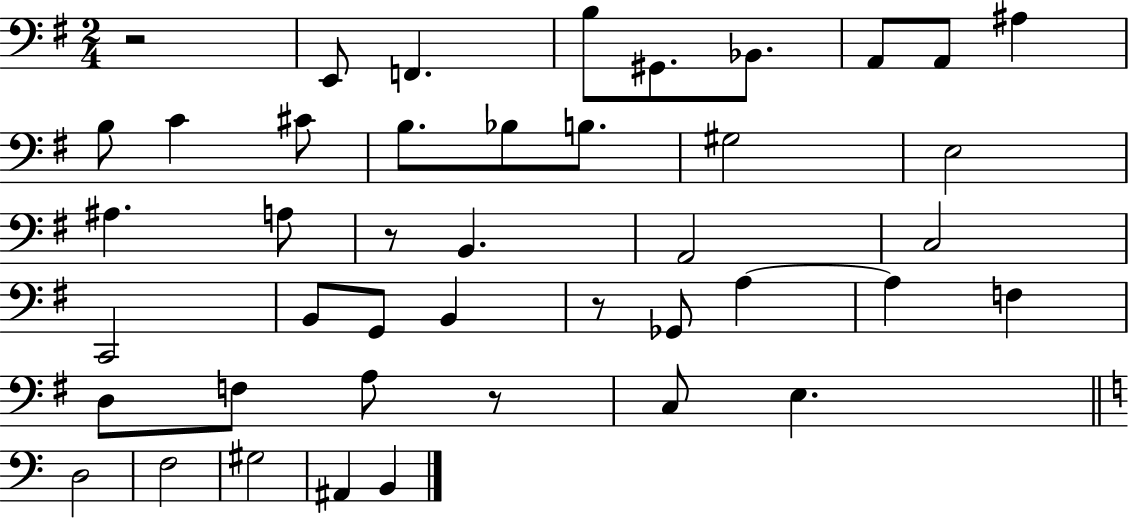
{
  \clef bass
  \numericTimeSignature
  \time 2/4
  \key g \major
  r2 | e,8 f,4. | b8 gis,8. bes,8. | a,8 a,8 ais4 | \break b8 c'4 cis'8 | b8. bes8 b8. | gis2 | e2 | \break ais4. a8 | r8 b,4. | a,2 | c2 | \break c,2 | b,8 g,8 b,4 | r8 ges,8 a4~ | a4 f4 | \break d8 f8 a8 r8 | c8 e4. | \bar "||" \break \key c \major d2 | f2 | gis2 | ais,4 b,4 | \break \bar "|."
}